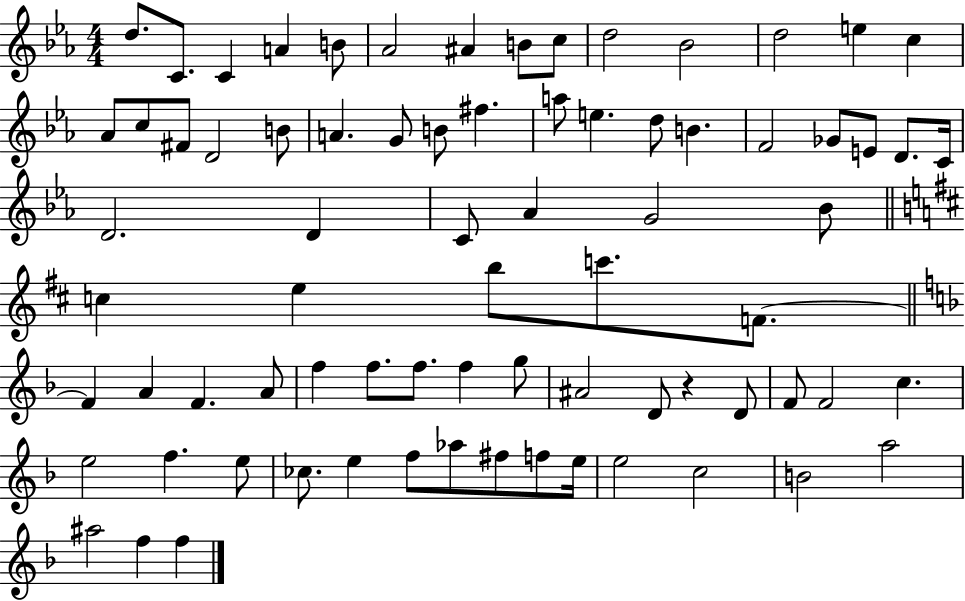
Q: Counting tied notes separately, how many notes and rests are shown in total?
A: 76